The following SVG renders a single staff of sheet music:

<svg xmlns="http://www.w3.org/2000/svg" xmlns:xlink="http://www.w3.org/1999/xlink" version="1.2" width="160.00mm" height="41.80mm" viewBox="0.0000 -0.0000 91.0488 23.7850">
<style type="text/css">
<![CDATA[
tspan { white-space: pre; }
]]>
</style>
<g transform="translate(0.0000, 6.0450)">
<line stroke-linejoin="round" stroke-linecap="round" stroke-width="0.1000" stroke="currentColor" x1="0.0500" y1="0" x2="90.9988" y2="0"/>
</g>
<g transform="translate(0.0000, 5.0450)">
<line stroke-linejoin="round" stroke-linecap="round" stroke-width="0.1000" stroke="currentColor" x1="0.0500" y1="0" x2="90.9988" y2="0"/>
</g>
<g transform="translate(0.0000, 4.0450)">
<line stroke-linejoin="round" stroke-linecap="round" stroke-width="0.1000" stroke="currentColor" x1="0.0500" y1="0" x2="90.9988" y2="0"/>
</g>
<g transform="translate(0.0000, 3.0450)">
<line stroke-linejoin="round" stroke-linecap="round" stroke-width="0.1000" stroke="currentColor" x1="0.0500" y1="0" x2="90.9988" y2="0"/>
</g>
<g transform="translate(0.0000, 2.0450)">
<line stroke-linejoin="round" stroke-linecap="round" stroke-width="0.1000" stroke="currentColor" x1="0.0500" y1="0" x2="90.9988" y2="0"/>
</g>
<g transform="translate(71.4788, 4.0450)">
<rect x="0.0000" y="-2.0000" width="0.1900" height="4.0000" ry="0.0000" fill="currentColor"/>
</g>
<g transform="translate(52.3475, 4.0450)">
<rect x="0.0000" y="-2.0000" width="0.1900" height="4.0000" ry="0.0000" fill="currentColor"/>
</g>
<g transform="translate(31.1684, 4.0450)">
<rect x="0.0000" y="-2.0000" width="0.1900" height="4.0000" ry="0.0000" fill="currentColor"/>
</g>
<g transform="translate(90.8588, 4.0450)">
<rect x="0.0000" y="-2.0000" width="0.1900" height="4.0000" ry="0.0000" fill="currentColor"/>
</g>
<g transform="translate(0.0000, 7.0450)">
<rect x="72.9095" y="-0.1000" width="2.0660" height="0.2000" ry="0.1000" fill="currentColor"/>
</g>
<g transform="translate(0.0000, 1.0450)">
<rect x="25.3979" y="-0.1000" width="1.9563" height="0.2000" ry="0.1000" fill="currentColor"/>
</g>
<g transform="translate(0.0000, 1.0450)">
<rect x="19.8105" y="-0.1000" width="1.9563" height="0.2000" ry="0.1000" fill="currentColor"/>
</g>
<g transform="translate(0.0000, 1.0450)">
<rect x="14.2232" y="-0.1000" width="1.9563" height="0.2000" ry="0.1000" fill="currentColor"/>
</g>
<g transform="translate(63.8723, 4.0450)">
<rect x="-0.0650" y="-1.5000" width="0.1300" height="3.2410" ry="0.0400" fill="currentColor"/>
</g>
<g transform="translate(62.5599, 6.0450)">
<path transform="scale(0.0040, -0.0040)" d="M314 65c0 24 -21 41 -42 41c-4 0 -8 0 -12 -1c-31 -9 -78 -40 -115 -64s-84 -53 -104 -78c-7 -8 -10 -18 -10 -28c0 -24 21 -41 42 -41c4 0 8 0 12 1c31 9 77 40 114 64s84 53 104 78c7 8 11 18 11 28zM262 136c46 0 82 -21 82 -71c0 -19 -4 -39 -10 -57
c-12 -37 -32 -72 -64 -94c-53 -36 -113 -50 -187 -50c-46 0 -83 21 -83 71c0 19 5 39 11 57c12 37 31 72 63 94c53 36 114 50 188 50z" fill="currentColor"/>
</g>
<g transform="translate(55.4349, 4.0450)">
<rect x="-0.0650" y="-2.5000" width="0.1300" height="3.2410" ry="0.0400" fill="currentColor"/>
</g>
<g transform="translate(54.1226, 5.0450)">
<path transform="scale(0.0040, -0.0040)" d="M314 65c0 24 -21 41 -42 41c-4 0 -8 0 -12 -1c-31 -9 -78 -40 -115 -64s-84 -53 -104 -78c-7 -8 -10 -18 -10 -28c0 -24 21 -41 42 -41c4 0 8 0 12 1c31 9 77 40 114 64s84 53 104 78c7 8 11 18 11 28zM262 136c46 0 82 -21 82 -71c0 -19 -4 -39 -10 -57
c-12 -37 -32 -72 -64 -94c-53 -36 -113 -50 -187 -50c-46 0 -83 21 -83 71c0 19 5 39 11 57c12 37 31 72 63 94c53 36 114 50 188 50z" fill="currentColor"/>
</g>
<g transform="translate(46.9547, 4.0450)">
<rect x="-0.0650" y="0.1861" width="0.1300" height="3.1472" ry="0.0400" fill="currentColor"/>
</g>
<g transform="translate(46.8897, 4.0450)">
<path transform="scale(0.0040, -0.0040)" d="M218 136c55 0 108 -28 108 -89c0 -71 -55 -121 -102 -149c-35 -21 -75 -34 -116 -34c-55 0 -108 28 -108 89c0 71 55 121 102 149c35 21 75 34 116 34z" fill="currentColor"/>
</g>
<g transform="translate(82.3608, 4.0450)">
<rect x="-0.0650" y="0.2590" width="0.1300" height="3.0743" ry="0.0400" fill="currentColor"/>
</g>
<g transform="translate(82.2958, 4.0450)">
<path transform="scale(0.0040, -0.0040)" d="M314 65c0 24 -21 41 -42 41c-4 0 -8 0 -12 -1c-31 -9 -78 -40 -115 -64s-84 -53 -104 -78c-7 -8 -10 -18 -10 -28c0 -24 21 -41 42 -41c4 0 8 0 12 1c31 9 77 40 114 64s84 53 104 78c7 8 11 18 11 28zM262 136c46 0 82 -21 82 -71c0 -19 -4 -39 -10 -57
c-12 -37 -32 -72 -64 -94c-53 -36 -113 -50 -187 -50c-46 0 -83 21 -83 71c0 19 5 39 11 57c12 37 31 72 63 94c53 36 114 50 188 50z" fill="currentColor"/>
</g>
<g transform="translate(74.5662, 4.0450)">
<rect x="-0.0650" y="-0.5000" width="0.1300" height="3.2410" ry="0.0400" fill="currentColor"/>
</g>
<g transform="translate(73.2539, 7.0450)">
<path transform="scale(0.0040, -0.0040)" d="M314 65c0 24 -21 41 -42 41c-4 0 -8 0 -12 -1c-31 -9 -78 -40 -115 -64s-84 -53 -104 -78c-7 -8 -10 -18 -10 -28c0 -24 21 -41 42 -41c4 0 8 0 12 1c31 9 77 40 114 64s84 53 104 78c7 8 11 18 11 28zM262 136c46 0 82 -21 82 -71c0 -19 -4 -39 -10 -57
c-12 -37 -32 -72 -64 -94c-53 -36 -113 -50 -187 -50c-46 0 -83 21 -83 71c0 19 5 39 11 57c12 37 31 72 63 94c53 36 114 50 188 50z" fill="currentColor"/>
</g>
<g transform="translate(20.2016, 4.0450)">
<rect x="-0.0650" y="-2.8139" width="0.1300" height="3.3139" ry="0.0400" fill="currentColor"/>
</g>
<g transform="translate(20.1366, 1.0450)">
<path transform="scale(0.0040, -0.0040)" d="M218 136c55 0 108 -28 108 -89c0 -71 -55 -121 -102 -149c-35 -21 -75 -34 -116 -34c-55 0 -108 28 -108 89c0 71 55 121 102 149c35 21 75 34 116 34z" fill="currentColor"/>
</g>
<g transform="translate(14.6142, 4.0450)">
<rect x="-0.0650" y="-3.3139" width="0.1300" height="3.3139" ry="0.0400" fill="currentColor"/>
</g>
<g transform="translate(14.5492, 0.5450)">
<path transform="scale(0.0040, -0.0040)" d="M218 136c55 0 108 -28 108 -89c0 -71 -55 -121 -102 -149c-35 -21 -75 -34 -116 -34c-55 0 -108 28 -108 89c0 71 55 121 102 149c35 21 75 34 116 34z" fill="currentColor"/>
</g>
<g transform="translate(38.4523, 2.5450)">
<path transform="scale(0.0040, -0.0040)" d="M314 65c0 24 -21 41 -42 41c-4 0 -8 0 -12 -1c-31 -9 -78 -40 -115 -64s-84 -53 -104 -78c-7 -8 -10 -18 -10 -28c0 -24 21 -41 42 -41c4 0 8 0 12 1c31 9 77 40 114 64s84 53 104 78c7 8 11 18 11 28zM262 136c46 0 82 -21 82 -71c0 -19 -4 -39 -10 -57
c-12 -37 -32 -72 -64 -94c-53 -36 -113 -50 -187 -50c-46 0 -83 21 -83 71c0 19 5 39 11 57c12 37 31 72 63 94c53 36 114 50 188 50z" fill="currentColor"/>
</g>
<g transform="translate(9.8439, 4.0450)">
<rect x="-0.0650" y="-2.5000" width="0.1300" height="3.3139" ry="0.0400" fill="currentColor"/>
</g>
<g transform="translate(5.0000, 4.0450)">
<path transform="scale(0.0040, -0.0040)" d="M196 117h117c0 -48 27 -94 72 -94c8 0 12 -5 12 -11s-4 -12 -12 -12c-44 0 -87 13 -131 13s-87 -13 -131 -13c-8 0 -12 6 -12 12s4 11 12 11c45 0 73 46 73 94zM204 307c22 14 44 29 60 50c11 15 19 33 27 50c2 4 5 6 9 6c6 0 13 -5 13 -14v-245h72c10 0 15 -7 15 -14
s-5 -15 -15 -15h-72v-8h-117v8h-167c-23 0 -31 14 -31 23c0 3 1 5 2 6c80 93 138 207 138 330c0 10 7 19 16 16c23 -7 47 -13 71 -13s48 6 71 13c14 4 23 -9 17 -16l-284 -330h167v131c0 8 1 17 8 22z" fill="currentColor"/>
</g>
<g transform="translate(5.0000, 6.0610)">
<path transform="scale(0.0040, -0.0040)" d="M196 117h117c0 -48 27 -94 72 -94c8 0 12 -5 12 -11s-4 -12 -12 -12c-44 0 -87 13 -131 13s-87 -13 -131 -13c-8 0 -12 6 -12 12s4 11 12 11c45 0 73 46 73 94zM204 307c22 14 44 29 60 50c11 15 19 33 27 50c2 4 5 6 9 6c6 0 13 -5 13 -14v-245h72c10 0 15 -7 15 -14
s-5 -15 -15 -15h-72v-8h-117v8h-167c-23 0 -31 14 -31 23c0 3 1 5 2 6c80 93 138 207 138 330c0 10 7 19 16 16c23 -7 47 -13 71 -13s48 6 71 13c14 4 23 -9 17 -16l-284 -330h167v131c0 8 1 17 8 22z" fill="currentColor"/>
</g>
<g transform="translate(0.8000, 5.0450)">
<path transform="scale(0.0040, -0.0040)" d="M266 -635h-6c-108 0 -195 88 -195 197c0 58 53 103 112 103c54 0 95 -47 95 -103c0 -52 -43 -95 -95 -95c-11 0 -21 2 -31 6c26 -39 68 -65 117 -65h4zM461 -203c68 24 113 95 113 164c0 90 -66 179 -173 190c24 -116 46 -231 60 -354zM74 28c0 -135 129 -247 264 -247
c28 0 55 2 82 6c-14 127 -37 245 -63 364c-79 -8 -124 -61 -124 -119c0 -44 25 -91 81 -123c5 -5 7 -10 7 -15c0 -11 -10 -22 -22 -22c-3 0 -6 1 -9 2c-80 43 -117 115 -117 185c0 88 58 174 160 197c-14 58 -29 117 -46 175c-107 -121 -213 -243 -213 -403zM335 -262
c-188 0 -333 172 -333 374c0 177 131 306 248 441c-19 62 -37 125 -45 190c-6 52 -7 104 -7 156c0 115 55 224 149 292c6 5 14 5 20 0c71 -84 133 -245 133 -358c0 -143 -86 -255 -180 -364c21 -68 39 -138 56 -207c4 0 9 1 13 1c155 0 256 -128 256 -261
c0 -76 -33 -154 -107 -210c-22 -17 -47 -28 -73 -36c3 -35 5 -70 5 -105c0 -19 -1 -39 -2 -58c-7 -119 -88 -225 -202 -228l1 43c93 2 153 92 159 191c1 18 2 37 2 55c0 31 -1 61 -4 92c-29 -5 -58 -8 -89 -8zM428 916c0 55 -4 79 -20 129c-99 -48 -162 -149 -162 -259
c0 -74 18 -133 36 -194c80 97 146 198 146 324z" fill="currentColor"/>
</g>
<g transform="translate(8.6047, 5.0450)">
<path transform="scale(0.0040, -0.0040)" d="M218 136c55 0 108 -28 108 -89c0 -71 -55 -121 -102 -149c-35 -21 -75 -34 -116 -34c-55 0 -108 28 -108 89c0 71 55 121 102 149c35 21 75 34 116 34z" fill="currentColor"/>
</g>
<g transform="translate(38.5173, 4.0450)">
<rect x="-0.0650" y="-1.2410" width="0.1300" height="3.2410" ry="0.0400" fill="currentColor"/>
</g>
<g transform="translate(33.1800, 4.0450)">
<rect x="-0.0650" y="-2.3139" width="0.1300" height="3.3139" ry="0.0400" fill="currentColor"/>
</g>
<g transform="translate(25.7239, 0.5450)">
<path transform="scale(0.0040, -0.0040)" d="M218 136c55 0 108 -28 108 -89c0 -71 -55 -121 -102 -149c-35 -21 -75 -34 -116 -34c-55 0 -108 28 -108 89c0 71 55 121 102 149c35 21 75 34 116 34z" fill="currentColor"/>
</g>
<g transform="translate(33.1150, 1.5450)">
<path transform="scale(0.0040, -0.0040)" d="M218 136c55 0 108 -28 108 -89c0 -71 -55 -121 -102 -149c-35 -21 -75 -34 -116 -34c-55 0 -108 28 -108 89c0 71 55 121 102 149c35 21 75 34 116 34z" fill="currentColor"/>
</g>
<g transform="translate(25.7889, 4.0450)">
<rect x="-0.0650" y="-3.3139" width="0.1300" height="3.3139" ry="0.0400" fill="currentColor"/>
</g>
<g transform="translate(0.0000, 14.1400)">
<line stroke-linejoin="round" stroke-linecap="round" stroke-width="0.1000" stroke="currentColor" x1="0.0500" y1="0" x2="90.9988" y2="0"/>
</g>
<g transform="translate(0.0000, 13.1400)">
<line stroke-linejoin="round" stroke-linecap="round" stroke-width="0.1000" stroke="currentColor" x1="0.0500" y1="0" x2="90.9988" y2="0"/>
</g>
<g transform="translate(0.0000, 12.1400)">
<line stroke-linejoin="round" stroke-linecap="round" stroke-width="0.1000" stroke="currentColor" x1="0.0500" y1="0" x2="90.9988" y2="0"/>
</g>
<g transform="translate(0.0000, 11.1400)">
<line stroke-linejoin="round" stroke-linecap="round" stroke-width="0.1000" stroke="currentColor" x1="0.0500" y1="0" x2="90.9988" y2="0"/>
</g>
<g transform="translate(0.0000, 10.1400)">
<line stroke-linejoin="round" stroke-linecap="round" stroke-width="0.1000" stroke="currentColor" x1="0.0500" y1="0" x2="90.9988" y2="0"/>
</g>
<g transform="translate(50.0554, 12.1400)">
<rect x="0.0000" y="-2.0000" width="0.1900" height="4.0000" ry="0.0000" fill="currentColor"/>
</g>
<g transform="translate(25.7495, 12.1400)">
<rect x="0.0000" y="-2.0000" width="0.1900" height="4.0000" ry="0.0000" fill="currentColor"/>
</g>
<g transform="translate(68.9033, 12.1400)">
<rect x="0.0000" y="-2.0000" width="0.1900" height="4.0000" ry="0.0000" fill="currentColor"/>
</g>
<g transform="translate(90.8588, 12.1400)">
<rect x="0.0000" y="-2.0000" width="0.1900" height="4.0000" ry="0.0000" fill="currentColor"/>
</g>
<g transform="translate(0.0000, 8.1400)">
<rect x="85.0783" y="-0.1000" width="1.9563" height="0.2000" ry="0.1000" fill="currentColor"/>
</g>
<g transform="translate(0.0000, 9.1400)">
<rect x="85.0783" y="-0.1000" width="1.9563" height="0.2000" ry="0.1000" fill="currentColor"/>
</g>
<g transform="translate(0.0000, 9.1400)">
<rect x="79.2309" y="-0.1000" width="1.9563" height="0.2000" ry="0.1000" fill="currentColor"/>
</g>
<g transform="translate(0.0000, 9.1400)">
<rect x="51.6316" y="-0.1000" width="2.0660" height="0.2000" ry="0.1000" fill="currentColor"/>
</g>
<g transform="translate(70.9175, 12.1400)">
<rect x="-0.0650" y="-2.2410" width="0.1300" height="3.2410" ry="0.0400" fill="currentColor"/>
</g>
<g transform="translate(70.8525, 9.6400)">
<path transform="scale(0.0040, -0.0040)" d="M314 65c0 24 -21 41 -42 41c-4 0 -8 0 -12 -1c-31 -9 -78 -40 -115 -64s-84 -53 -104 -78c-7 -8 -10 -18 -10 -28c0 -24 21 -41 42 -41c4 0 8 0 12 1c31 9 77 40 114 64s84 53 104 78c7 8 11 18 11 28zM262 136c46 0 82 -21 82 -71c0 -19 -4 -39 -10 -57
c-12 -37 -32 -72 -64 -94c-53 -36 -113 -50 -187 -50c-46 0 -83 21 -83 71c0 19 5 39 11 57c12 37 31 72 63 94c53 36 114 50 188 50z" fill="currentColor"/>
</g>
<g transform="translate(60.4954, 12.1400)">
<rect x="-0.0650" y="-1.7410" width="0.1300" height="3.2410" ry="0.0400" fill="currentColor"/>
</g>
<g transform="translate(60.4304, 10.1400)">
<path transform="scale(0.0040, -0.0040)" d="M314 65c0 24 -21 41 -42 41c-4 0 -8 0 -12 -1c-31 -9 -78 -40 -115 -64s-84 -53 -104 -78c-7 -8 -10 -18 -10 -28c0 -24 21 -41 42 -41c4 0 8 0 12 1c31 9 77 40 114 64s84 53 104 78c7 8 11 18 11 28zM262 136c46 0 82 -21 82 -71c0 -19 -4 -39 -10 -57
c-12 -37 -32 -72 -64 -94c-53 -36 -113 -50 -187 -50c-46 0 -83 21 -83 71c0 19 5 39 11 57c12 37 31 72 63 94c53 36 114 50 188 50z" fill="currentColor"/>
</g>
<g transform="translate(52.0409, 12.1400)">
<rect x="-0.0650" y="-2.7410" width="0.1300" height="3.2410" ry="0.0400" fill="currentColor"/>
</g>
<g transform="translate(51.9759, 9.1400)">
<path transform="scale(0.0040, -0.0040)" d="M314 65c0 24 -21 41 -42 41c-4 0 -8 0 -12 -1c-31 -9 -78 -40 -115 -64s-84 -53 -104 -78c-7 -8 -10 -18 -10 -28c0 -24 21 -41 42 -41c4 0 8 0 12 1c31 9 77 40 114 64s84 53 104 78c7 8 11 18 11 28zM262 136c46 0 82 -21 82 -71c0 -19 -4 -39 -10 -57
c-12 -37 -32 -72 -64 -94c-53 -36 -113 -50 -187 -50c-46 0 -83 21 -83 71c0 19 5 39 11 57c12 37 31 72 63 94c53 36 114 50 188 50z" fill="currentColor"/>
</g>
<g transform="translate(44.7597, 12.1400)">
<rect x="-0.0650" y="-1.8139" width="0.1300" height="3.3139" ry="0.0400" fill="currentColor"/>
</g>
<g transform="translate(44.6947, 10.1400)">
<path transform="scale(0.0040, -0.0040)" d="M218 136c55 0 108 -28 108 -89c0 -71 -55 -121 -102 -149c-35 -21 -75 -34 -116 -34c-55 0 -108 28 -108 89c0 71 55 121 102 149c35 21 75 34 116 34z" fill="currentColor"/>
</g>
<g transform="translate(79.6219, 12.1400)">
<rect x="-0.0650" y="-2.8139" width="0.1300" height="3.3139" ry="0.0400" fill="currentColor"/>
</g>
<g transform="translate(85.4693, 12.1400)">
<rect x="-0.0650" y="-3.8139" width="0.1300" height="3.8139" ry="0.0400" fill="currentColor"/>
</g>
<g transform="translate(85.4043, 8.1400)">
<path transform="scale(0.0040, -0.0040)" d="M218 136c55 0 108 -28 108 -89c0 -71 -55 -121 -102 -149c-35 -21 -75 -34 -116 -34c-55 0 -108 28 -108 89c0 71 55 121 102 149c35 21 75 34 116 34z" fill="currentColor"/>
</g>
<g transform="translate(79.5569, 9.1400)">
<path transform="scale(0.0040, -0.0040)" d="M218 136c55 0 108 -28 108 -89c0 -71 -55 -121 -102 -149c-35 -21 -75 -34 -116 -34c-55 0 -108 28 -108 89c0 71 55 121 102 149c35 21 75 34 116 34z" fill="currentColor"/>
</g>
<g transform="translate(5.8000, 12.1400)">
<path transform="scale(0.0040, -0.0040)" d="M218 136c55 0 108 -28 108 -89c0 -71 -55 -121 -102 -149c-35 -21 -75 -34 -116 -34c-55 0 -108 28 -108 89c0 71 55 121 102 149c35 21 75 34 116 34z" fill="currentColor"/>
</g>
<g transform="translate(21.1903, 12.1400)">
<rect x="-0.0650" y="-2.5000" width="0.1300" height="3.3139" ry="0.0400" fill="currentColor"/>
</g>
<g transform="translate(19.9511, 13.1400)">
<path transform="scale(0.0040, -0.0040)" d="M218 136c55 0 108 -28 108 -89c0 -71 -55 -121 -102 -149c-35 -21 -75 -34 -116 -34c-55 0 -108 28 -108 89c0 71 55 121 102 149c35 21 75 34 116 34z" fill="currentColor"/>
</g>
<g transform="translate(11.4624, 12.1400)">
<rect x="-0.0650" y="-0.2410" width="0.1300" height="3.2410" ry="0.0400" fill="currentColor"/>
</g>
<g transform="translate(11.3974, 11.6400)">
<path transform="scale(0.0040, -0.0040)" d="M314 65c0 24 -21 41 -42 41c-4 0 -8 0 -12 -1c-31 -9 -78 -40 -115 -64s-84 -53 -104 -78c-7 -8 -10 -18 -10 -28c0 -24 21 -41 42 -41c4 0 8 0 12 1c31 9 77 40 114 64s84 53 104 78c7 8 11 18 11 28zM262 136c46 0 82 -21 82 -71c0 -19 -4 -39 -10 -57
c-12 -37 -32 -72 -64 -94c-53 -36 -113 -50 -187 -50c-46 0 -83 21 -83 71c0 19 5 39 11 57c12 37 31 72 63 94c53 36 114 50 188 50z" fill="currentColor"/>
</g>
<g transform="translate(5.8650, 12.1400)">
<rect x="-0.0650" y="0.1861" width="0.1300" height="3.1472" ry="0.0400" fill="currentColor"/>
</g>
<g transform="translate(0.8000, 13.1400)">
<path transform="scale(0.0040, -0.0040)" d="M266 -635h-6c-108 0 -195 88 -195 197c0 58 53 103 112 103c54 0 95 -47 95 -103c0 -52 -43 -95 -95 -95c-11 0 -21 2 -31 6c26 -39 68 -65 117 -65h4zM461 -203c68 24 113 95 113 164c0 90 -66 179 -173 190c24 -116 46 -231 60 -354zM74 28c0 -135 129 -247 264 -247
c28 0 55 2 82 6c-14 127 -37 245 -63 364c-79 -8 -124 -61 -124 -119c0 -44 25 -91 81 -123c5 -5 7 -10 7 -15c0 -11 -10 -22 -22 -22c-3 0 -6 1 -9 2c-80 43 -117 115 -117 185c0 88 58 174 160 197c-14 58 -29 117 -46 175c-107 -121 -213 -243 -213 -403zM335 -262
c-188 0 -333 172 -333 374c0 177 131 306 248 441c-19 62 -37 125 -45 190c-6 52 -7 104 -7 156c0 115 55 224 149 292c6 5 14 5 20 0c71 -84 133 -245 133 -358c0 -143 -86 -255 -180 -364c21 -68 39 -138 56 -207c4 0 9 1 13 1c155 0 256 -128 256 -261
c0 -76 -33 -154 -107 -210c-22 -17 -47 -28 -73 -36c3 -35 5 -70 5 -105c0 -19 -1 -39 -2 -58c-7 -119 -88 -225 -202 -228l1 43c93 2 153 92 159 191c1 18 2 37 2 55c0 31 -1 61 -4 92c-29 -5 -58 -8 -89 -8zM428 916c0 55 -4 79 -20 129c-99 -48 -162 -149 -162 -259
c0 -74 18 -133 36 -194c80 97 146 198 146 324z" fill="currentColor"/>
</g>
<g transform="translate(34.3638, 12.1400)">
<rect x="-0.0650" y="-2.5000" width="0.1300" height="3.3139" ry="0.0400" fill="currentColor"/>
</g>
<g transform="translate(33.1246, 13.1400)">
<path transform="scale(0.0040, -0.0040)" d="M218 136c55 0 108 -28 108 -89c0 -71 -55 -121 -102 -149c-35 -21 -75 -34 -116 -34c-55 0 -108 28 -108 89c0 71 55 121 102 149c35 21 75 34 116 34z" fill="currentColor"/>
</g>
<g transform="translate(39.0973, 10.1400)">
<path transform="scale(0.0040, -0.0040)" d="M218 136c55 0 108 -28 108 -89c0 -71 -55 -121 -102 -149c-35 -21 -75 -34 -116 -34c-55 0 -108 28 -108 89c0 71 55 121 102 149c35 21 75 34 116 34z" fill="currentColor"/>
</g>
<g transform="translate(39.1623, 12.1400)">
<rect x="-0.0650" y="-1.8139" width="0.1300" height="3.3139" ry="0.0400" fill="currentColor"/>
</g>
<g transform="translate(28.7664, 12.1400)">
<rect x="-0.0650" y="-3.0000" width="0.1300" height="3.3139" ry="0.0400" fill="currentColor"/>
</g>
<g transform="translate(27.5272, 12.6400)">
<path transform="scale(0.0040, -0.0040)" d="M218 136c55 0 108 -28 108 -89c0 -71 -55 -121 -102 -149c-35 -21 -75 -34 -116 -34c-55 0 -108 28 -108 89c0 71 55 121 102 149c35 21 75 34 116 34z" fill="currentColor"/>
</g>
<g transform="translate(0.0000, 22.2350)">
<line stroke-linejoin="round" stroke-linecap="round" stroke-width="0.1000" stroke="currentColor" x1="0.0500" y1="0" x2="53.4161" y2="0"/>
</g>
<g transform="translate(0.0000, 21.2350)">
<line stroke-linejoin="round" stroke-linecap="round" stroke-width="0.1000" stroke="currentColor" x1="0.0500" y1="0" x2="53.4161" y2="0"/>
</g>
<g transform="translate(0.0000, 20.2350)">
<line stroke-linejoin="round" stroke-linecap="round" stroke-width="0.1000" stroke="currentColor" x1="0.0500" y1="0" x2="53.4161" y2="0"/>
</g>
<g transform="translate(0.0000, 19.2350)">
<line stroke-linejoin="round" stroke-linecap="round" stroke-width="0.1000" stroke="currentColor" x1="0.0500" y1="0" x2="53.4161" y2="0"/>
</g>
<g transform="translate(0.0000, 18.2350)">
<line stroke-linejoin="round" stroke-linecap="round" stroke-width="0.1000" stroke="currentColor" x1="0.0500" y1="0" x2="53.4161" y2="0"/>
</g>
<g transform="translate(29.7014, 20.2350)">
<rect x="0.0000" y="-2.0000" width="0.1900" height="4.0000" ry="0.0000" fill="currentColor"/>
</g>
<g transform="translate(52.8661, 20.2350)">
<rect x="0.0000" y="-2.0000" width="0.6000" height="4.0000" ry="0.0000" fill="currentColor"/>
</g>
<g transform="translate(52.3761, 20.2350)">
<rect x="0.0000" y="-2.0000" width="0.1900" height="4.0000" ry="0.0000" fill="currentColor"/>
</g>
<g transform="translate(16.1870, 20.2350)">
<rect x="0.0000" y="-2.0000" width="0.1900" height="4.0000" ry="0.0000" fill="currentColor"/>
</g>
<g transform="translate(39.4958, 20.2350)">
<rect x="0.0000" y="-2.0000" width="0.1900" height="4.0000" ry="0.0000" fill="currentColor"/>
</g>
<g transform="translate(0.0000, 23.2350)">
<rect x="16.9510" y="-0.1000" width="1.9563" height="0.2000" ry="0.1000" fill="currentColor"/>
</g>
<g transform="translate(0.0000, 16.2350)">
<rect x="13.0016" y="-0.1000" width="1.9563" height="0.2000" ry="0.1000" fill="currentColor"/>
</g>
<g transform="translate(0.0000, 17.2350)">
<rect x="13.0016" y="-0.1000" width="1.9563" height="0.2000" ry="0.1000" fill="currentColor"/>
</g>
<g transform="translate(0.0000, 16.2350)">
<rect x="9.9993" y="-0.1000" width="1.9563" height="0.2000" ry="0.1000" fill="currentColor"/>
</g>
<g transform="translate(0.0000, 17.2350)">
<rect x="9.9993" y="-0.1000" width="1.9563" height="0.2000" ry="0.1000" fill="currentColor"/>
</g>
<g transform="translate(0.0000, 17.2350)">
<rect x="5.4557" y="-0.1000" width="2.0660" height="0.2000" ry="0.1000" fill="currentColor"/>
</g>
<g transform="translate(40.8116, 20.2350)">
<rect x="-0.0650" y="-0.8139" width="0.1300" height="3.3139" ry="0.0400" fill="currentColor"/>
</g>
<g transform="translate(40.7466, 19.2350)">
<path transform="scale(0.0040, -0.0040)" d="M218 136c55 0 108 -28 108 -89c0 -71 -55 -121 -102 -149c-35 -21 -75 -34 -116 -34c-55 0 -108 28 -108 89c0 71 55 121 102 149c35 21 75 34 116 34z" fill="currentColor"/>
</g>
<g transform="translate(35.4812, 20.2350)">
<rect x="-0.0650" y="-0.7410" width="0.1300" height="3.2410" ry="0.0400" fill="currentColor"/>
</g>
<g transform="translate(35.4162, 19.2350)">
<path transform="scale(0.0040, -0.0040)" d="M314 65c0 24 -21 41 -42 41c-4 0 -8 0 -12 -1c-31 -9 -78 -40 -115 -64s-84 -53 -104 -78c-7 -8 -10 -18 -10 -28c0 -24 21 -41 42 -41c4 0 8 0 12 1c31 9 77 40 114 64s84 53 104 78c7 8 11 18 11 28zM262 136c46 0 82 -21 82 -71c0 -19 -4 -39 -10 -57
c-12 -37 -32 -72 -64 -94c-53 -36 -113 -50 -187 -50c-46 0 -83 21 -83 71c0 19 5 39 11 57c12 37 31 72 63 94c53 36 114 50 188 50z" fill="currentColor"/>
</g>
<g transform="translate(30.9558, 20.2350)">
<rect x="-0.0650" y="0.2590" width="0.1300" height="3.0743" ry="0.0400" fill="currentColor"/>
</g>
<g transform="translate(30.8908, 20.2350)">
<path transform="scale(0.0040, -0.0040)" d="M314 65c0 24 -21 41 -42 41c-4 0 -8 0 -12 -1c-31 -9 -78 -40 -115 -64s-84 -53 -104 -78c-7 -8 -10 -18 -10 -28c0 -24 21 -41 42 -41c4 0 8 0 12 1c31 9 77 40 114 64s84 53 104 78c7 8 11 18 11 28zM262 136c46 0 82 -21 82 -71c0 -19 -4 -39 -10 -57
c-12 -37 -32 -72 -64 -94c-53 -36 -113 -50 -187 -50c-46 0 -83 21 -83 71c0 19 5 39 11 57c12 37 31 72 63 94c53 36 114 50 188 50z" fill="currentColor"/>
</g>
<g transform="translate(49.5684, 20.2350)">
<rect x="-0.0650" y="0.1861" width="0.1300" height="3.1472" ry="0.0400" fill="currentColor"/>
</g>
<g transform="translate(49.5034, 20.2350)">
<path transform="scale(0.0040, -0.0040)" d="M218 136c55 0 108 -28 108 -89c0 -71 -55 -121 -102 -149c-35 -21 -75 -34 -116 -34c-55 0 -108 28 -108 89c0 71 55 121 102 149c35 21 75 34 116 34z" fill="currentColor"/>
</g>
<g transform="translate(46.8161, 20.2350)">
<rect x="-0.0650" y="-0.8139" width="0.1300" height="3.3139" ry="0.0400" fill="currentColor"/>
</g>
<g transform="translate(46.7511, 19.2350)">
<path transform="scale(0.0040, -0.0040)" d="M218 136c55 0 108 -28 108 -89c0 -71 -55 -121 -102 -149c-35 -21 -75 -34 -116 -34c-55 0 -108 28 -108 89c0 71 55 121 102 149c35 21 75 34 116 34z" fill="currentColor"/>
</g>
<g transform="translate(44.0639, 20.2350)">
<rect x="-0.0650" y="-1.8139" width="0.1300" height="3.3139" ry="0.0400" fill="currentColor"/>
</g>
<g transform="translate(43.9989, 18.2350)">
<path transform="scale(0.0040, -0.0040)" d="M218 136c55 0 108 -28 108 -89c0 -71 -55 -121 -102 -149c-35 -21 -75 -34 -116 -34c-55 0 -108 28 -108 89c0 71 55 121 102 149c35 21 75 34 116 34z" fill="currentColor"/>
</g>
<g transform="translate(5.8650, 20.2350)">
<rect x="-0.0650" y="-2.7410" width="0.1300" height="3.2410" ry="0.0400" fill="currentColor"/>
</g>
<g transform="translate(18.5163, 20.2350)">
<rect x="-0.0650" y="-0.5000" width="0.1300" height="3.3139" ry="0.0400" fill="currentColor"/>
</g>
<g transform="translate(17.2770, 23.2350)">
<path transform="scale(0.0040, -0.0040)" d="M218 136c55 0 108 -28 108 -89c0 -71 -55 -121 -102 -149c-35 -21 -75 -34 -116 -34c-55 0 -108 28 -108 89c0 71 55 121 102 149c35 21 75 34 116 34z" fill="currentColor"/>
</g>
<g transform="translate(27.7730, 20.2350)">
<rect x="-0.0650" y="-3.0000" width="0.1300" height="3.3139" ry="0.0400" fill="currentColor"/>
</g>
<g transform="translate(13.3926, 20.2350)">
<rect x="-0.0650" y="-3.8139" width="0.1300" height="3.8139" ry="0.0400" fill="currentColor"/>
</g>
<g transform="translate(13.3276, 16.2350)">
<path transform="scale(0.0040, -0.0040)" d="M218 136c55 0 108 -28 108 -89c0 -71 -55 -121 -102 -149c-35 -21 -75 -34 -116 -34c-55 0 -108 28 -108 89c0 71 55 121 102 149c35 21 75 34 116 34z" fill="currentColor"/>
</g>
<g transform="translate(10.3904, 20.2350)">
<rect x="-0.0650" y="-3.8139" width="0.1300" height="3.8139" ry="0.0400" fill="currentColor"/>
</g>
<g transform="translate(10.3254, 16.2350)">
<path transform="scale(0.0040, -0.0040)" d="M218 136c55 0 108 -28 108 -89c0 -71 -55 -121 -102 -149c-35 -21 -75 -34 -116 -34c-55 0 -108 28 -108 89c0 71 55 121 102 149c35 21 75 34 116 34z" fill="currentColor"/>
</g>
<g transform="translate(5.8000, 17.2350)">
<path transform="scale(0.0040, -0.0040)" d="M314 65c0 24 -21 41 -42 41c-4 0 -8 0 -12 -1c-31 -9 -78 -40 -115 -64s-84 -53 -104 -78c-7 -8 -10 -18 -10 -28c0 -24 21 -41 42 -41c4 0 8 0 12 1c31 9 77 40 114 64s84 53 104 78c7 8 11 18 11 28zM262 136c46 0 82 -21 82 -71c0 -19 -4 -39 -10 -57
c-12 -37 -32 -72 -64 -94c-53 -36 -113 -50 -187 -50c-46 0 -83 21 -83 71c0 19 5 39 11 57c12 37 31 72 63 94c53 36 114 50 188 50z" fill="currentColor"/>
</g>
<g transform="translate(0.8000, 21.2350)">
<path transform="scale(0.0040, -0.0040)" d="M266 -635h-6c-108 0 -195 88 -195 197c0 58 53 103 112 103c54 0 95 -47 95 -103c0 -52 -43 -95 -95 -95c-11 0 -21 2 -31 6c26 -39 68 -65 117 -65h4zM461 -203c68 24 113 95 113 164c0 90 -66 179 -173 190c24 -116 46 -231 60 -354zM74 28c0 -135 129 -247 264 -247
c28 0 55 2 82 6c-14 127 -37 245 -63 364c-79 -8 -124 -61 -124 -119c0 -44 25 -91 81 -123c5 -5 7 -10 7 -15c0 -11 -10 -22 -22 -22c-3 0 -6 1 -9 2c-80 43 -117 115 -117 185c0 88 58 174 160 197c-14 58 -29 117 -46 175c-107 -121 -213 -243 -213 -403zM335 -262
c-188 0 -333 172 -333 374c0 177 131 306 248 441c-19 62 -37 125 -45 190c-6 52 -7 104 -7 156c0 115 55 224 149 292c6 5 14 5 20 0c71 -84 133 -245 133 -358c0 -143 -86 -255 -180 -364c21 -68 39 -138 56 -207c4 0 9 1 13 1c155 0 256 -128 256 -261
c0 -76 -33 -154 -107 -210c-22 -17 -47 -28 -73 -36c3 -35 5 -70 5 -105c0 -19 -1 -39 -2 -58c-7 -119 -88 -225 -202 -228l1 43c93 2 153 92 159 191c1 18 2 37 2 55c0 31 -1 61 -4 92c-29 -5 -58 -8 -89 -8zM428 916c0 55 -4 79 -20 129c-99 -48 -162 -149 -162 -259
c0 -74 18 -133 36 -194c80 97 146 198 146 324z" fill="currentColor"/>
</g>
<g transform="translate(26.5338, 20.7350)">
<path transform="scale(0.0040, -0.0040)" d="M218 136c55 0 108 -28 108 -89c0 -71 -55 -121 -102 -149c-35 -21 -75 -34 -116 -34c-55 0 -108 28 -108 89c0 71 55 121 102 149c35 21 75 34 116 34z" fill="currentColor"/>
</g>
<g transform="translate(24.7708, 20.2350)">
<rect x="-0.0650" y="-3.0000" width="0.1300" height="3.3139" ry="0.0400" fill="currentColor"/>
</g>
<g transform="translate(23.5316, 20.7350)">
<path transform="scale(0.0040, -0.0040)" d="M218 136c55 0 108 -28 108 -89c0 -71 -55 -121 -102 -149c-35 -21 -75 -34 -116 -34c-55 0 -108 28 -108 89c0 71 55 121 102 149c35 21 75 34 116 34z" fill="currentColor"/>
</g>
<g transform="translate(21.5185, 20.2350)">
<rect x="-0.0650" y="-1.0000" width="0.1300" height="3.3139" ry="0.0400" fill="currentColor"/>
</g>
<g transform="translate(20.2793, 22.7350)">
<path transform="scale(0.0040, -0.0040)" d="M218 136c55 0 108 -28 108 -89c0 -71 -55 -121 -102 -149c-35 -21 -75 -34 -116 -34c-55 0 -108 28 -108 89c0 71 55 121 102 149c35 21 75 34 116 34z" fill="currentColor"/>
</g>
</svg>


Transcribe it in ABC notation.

X:1
T:
M:4/4
L:1/8
K:C
G2 b2 a2 b2 | g2 e4 B2 | G4 E4 | C4 B4 |
B2 c4 G2 | A2 G2 f2 f2 | a4 f4 | g4 a2 c'2 |
a4 c'2 c'2 | C2 D2 A2 A2 | B4 d4 | d2 f2 d2 B2 |]